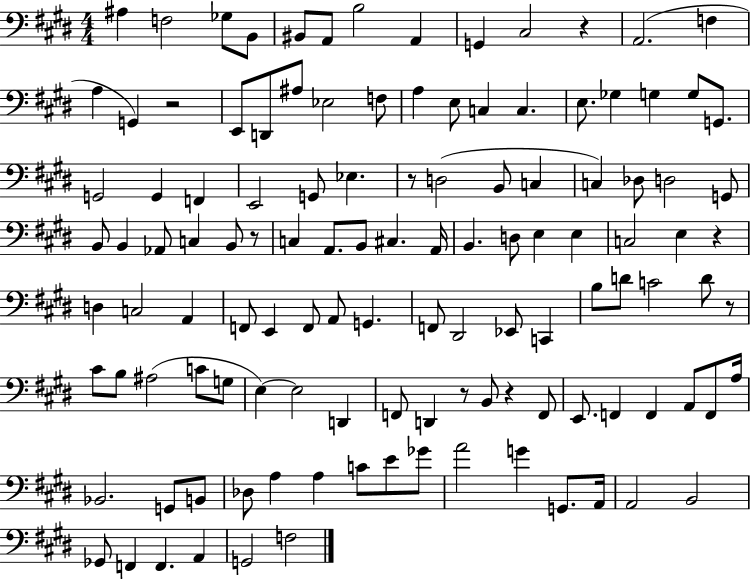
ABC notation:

X:1
T:
M:4/4
L:1/8
K:E clef=bass
^A,2 =F,4 _G, B,, | ^B,, A,, =B,4 A,,2 | =G,,2 C,4 z2 | (A,,6 =F,2 |
A,2 =G,,2) z4 | E,, =D,, ^A, _E,4 =F, | A,2 E, =C,2 =C,3 | E,3/2 _G,2 =G,2 =G, =G,,3/2 |
=G,,4 =G,,2 =F,,2 | E,,4 =G,, _E,3 | z (=D,4 B,, =C,2 | =C,2) _D, =D,4 =G,, |
B,, B,,2 _A,, =C,2 B,, z | =C,2 A,,3/2 B,, ^C,3 A,,/2 | B,,3 =D, E,2 E,2 | =C,4 E,2 z2 |
=D,2 =C,4 A,,2 | =F,, E,,2 =F,, A,, =G,,3 | =F,, D,,4 _E,, =C,,2 | B, =D =C4 =D z |
C B, (^A,4 =C =G, | E,2-) E,4 =D,,2 | =F,, =D,,2 z B,, z2 =F,, | E,,3/2 =F,,2 =F,,2 A,, =F,, A,/2 |
_B,,6 =G,, =B,, | _D, A,2 A,2 =C E _G | A4 =G2 =G,,3/2 A,,/2 | A,,4 B,,4 |
_G,, =F,,2 =F,,3 A,,2 | =G,,4 =F,4 |]